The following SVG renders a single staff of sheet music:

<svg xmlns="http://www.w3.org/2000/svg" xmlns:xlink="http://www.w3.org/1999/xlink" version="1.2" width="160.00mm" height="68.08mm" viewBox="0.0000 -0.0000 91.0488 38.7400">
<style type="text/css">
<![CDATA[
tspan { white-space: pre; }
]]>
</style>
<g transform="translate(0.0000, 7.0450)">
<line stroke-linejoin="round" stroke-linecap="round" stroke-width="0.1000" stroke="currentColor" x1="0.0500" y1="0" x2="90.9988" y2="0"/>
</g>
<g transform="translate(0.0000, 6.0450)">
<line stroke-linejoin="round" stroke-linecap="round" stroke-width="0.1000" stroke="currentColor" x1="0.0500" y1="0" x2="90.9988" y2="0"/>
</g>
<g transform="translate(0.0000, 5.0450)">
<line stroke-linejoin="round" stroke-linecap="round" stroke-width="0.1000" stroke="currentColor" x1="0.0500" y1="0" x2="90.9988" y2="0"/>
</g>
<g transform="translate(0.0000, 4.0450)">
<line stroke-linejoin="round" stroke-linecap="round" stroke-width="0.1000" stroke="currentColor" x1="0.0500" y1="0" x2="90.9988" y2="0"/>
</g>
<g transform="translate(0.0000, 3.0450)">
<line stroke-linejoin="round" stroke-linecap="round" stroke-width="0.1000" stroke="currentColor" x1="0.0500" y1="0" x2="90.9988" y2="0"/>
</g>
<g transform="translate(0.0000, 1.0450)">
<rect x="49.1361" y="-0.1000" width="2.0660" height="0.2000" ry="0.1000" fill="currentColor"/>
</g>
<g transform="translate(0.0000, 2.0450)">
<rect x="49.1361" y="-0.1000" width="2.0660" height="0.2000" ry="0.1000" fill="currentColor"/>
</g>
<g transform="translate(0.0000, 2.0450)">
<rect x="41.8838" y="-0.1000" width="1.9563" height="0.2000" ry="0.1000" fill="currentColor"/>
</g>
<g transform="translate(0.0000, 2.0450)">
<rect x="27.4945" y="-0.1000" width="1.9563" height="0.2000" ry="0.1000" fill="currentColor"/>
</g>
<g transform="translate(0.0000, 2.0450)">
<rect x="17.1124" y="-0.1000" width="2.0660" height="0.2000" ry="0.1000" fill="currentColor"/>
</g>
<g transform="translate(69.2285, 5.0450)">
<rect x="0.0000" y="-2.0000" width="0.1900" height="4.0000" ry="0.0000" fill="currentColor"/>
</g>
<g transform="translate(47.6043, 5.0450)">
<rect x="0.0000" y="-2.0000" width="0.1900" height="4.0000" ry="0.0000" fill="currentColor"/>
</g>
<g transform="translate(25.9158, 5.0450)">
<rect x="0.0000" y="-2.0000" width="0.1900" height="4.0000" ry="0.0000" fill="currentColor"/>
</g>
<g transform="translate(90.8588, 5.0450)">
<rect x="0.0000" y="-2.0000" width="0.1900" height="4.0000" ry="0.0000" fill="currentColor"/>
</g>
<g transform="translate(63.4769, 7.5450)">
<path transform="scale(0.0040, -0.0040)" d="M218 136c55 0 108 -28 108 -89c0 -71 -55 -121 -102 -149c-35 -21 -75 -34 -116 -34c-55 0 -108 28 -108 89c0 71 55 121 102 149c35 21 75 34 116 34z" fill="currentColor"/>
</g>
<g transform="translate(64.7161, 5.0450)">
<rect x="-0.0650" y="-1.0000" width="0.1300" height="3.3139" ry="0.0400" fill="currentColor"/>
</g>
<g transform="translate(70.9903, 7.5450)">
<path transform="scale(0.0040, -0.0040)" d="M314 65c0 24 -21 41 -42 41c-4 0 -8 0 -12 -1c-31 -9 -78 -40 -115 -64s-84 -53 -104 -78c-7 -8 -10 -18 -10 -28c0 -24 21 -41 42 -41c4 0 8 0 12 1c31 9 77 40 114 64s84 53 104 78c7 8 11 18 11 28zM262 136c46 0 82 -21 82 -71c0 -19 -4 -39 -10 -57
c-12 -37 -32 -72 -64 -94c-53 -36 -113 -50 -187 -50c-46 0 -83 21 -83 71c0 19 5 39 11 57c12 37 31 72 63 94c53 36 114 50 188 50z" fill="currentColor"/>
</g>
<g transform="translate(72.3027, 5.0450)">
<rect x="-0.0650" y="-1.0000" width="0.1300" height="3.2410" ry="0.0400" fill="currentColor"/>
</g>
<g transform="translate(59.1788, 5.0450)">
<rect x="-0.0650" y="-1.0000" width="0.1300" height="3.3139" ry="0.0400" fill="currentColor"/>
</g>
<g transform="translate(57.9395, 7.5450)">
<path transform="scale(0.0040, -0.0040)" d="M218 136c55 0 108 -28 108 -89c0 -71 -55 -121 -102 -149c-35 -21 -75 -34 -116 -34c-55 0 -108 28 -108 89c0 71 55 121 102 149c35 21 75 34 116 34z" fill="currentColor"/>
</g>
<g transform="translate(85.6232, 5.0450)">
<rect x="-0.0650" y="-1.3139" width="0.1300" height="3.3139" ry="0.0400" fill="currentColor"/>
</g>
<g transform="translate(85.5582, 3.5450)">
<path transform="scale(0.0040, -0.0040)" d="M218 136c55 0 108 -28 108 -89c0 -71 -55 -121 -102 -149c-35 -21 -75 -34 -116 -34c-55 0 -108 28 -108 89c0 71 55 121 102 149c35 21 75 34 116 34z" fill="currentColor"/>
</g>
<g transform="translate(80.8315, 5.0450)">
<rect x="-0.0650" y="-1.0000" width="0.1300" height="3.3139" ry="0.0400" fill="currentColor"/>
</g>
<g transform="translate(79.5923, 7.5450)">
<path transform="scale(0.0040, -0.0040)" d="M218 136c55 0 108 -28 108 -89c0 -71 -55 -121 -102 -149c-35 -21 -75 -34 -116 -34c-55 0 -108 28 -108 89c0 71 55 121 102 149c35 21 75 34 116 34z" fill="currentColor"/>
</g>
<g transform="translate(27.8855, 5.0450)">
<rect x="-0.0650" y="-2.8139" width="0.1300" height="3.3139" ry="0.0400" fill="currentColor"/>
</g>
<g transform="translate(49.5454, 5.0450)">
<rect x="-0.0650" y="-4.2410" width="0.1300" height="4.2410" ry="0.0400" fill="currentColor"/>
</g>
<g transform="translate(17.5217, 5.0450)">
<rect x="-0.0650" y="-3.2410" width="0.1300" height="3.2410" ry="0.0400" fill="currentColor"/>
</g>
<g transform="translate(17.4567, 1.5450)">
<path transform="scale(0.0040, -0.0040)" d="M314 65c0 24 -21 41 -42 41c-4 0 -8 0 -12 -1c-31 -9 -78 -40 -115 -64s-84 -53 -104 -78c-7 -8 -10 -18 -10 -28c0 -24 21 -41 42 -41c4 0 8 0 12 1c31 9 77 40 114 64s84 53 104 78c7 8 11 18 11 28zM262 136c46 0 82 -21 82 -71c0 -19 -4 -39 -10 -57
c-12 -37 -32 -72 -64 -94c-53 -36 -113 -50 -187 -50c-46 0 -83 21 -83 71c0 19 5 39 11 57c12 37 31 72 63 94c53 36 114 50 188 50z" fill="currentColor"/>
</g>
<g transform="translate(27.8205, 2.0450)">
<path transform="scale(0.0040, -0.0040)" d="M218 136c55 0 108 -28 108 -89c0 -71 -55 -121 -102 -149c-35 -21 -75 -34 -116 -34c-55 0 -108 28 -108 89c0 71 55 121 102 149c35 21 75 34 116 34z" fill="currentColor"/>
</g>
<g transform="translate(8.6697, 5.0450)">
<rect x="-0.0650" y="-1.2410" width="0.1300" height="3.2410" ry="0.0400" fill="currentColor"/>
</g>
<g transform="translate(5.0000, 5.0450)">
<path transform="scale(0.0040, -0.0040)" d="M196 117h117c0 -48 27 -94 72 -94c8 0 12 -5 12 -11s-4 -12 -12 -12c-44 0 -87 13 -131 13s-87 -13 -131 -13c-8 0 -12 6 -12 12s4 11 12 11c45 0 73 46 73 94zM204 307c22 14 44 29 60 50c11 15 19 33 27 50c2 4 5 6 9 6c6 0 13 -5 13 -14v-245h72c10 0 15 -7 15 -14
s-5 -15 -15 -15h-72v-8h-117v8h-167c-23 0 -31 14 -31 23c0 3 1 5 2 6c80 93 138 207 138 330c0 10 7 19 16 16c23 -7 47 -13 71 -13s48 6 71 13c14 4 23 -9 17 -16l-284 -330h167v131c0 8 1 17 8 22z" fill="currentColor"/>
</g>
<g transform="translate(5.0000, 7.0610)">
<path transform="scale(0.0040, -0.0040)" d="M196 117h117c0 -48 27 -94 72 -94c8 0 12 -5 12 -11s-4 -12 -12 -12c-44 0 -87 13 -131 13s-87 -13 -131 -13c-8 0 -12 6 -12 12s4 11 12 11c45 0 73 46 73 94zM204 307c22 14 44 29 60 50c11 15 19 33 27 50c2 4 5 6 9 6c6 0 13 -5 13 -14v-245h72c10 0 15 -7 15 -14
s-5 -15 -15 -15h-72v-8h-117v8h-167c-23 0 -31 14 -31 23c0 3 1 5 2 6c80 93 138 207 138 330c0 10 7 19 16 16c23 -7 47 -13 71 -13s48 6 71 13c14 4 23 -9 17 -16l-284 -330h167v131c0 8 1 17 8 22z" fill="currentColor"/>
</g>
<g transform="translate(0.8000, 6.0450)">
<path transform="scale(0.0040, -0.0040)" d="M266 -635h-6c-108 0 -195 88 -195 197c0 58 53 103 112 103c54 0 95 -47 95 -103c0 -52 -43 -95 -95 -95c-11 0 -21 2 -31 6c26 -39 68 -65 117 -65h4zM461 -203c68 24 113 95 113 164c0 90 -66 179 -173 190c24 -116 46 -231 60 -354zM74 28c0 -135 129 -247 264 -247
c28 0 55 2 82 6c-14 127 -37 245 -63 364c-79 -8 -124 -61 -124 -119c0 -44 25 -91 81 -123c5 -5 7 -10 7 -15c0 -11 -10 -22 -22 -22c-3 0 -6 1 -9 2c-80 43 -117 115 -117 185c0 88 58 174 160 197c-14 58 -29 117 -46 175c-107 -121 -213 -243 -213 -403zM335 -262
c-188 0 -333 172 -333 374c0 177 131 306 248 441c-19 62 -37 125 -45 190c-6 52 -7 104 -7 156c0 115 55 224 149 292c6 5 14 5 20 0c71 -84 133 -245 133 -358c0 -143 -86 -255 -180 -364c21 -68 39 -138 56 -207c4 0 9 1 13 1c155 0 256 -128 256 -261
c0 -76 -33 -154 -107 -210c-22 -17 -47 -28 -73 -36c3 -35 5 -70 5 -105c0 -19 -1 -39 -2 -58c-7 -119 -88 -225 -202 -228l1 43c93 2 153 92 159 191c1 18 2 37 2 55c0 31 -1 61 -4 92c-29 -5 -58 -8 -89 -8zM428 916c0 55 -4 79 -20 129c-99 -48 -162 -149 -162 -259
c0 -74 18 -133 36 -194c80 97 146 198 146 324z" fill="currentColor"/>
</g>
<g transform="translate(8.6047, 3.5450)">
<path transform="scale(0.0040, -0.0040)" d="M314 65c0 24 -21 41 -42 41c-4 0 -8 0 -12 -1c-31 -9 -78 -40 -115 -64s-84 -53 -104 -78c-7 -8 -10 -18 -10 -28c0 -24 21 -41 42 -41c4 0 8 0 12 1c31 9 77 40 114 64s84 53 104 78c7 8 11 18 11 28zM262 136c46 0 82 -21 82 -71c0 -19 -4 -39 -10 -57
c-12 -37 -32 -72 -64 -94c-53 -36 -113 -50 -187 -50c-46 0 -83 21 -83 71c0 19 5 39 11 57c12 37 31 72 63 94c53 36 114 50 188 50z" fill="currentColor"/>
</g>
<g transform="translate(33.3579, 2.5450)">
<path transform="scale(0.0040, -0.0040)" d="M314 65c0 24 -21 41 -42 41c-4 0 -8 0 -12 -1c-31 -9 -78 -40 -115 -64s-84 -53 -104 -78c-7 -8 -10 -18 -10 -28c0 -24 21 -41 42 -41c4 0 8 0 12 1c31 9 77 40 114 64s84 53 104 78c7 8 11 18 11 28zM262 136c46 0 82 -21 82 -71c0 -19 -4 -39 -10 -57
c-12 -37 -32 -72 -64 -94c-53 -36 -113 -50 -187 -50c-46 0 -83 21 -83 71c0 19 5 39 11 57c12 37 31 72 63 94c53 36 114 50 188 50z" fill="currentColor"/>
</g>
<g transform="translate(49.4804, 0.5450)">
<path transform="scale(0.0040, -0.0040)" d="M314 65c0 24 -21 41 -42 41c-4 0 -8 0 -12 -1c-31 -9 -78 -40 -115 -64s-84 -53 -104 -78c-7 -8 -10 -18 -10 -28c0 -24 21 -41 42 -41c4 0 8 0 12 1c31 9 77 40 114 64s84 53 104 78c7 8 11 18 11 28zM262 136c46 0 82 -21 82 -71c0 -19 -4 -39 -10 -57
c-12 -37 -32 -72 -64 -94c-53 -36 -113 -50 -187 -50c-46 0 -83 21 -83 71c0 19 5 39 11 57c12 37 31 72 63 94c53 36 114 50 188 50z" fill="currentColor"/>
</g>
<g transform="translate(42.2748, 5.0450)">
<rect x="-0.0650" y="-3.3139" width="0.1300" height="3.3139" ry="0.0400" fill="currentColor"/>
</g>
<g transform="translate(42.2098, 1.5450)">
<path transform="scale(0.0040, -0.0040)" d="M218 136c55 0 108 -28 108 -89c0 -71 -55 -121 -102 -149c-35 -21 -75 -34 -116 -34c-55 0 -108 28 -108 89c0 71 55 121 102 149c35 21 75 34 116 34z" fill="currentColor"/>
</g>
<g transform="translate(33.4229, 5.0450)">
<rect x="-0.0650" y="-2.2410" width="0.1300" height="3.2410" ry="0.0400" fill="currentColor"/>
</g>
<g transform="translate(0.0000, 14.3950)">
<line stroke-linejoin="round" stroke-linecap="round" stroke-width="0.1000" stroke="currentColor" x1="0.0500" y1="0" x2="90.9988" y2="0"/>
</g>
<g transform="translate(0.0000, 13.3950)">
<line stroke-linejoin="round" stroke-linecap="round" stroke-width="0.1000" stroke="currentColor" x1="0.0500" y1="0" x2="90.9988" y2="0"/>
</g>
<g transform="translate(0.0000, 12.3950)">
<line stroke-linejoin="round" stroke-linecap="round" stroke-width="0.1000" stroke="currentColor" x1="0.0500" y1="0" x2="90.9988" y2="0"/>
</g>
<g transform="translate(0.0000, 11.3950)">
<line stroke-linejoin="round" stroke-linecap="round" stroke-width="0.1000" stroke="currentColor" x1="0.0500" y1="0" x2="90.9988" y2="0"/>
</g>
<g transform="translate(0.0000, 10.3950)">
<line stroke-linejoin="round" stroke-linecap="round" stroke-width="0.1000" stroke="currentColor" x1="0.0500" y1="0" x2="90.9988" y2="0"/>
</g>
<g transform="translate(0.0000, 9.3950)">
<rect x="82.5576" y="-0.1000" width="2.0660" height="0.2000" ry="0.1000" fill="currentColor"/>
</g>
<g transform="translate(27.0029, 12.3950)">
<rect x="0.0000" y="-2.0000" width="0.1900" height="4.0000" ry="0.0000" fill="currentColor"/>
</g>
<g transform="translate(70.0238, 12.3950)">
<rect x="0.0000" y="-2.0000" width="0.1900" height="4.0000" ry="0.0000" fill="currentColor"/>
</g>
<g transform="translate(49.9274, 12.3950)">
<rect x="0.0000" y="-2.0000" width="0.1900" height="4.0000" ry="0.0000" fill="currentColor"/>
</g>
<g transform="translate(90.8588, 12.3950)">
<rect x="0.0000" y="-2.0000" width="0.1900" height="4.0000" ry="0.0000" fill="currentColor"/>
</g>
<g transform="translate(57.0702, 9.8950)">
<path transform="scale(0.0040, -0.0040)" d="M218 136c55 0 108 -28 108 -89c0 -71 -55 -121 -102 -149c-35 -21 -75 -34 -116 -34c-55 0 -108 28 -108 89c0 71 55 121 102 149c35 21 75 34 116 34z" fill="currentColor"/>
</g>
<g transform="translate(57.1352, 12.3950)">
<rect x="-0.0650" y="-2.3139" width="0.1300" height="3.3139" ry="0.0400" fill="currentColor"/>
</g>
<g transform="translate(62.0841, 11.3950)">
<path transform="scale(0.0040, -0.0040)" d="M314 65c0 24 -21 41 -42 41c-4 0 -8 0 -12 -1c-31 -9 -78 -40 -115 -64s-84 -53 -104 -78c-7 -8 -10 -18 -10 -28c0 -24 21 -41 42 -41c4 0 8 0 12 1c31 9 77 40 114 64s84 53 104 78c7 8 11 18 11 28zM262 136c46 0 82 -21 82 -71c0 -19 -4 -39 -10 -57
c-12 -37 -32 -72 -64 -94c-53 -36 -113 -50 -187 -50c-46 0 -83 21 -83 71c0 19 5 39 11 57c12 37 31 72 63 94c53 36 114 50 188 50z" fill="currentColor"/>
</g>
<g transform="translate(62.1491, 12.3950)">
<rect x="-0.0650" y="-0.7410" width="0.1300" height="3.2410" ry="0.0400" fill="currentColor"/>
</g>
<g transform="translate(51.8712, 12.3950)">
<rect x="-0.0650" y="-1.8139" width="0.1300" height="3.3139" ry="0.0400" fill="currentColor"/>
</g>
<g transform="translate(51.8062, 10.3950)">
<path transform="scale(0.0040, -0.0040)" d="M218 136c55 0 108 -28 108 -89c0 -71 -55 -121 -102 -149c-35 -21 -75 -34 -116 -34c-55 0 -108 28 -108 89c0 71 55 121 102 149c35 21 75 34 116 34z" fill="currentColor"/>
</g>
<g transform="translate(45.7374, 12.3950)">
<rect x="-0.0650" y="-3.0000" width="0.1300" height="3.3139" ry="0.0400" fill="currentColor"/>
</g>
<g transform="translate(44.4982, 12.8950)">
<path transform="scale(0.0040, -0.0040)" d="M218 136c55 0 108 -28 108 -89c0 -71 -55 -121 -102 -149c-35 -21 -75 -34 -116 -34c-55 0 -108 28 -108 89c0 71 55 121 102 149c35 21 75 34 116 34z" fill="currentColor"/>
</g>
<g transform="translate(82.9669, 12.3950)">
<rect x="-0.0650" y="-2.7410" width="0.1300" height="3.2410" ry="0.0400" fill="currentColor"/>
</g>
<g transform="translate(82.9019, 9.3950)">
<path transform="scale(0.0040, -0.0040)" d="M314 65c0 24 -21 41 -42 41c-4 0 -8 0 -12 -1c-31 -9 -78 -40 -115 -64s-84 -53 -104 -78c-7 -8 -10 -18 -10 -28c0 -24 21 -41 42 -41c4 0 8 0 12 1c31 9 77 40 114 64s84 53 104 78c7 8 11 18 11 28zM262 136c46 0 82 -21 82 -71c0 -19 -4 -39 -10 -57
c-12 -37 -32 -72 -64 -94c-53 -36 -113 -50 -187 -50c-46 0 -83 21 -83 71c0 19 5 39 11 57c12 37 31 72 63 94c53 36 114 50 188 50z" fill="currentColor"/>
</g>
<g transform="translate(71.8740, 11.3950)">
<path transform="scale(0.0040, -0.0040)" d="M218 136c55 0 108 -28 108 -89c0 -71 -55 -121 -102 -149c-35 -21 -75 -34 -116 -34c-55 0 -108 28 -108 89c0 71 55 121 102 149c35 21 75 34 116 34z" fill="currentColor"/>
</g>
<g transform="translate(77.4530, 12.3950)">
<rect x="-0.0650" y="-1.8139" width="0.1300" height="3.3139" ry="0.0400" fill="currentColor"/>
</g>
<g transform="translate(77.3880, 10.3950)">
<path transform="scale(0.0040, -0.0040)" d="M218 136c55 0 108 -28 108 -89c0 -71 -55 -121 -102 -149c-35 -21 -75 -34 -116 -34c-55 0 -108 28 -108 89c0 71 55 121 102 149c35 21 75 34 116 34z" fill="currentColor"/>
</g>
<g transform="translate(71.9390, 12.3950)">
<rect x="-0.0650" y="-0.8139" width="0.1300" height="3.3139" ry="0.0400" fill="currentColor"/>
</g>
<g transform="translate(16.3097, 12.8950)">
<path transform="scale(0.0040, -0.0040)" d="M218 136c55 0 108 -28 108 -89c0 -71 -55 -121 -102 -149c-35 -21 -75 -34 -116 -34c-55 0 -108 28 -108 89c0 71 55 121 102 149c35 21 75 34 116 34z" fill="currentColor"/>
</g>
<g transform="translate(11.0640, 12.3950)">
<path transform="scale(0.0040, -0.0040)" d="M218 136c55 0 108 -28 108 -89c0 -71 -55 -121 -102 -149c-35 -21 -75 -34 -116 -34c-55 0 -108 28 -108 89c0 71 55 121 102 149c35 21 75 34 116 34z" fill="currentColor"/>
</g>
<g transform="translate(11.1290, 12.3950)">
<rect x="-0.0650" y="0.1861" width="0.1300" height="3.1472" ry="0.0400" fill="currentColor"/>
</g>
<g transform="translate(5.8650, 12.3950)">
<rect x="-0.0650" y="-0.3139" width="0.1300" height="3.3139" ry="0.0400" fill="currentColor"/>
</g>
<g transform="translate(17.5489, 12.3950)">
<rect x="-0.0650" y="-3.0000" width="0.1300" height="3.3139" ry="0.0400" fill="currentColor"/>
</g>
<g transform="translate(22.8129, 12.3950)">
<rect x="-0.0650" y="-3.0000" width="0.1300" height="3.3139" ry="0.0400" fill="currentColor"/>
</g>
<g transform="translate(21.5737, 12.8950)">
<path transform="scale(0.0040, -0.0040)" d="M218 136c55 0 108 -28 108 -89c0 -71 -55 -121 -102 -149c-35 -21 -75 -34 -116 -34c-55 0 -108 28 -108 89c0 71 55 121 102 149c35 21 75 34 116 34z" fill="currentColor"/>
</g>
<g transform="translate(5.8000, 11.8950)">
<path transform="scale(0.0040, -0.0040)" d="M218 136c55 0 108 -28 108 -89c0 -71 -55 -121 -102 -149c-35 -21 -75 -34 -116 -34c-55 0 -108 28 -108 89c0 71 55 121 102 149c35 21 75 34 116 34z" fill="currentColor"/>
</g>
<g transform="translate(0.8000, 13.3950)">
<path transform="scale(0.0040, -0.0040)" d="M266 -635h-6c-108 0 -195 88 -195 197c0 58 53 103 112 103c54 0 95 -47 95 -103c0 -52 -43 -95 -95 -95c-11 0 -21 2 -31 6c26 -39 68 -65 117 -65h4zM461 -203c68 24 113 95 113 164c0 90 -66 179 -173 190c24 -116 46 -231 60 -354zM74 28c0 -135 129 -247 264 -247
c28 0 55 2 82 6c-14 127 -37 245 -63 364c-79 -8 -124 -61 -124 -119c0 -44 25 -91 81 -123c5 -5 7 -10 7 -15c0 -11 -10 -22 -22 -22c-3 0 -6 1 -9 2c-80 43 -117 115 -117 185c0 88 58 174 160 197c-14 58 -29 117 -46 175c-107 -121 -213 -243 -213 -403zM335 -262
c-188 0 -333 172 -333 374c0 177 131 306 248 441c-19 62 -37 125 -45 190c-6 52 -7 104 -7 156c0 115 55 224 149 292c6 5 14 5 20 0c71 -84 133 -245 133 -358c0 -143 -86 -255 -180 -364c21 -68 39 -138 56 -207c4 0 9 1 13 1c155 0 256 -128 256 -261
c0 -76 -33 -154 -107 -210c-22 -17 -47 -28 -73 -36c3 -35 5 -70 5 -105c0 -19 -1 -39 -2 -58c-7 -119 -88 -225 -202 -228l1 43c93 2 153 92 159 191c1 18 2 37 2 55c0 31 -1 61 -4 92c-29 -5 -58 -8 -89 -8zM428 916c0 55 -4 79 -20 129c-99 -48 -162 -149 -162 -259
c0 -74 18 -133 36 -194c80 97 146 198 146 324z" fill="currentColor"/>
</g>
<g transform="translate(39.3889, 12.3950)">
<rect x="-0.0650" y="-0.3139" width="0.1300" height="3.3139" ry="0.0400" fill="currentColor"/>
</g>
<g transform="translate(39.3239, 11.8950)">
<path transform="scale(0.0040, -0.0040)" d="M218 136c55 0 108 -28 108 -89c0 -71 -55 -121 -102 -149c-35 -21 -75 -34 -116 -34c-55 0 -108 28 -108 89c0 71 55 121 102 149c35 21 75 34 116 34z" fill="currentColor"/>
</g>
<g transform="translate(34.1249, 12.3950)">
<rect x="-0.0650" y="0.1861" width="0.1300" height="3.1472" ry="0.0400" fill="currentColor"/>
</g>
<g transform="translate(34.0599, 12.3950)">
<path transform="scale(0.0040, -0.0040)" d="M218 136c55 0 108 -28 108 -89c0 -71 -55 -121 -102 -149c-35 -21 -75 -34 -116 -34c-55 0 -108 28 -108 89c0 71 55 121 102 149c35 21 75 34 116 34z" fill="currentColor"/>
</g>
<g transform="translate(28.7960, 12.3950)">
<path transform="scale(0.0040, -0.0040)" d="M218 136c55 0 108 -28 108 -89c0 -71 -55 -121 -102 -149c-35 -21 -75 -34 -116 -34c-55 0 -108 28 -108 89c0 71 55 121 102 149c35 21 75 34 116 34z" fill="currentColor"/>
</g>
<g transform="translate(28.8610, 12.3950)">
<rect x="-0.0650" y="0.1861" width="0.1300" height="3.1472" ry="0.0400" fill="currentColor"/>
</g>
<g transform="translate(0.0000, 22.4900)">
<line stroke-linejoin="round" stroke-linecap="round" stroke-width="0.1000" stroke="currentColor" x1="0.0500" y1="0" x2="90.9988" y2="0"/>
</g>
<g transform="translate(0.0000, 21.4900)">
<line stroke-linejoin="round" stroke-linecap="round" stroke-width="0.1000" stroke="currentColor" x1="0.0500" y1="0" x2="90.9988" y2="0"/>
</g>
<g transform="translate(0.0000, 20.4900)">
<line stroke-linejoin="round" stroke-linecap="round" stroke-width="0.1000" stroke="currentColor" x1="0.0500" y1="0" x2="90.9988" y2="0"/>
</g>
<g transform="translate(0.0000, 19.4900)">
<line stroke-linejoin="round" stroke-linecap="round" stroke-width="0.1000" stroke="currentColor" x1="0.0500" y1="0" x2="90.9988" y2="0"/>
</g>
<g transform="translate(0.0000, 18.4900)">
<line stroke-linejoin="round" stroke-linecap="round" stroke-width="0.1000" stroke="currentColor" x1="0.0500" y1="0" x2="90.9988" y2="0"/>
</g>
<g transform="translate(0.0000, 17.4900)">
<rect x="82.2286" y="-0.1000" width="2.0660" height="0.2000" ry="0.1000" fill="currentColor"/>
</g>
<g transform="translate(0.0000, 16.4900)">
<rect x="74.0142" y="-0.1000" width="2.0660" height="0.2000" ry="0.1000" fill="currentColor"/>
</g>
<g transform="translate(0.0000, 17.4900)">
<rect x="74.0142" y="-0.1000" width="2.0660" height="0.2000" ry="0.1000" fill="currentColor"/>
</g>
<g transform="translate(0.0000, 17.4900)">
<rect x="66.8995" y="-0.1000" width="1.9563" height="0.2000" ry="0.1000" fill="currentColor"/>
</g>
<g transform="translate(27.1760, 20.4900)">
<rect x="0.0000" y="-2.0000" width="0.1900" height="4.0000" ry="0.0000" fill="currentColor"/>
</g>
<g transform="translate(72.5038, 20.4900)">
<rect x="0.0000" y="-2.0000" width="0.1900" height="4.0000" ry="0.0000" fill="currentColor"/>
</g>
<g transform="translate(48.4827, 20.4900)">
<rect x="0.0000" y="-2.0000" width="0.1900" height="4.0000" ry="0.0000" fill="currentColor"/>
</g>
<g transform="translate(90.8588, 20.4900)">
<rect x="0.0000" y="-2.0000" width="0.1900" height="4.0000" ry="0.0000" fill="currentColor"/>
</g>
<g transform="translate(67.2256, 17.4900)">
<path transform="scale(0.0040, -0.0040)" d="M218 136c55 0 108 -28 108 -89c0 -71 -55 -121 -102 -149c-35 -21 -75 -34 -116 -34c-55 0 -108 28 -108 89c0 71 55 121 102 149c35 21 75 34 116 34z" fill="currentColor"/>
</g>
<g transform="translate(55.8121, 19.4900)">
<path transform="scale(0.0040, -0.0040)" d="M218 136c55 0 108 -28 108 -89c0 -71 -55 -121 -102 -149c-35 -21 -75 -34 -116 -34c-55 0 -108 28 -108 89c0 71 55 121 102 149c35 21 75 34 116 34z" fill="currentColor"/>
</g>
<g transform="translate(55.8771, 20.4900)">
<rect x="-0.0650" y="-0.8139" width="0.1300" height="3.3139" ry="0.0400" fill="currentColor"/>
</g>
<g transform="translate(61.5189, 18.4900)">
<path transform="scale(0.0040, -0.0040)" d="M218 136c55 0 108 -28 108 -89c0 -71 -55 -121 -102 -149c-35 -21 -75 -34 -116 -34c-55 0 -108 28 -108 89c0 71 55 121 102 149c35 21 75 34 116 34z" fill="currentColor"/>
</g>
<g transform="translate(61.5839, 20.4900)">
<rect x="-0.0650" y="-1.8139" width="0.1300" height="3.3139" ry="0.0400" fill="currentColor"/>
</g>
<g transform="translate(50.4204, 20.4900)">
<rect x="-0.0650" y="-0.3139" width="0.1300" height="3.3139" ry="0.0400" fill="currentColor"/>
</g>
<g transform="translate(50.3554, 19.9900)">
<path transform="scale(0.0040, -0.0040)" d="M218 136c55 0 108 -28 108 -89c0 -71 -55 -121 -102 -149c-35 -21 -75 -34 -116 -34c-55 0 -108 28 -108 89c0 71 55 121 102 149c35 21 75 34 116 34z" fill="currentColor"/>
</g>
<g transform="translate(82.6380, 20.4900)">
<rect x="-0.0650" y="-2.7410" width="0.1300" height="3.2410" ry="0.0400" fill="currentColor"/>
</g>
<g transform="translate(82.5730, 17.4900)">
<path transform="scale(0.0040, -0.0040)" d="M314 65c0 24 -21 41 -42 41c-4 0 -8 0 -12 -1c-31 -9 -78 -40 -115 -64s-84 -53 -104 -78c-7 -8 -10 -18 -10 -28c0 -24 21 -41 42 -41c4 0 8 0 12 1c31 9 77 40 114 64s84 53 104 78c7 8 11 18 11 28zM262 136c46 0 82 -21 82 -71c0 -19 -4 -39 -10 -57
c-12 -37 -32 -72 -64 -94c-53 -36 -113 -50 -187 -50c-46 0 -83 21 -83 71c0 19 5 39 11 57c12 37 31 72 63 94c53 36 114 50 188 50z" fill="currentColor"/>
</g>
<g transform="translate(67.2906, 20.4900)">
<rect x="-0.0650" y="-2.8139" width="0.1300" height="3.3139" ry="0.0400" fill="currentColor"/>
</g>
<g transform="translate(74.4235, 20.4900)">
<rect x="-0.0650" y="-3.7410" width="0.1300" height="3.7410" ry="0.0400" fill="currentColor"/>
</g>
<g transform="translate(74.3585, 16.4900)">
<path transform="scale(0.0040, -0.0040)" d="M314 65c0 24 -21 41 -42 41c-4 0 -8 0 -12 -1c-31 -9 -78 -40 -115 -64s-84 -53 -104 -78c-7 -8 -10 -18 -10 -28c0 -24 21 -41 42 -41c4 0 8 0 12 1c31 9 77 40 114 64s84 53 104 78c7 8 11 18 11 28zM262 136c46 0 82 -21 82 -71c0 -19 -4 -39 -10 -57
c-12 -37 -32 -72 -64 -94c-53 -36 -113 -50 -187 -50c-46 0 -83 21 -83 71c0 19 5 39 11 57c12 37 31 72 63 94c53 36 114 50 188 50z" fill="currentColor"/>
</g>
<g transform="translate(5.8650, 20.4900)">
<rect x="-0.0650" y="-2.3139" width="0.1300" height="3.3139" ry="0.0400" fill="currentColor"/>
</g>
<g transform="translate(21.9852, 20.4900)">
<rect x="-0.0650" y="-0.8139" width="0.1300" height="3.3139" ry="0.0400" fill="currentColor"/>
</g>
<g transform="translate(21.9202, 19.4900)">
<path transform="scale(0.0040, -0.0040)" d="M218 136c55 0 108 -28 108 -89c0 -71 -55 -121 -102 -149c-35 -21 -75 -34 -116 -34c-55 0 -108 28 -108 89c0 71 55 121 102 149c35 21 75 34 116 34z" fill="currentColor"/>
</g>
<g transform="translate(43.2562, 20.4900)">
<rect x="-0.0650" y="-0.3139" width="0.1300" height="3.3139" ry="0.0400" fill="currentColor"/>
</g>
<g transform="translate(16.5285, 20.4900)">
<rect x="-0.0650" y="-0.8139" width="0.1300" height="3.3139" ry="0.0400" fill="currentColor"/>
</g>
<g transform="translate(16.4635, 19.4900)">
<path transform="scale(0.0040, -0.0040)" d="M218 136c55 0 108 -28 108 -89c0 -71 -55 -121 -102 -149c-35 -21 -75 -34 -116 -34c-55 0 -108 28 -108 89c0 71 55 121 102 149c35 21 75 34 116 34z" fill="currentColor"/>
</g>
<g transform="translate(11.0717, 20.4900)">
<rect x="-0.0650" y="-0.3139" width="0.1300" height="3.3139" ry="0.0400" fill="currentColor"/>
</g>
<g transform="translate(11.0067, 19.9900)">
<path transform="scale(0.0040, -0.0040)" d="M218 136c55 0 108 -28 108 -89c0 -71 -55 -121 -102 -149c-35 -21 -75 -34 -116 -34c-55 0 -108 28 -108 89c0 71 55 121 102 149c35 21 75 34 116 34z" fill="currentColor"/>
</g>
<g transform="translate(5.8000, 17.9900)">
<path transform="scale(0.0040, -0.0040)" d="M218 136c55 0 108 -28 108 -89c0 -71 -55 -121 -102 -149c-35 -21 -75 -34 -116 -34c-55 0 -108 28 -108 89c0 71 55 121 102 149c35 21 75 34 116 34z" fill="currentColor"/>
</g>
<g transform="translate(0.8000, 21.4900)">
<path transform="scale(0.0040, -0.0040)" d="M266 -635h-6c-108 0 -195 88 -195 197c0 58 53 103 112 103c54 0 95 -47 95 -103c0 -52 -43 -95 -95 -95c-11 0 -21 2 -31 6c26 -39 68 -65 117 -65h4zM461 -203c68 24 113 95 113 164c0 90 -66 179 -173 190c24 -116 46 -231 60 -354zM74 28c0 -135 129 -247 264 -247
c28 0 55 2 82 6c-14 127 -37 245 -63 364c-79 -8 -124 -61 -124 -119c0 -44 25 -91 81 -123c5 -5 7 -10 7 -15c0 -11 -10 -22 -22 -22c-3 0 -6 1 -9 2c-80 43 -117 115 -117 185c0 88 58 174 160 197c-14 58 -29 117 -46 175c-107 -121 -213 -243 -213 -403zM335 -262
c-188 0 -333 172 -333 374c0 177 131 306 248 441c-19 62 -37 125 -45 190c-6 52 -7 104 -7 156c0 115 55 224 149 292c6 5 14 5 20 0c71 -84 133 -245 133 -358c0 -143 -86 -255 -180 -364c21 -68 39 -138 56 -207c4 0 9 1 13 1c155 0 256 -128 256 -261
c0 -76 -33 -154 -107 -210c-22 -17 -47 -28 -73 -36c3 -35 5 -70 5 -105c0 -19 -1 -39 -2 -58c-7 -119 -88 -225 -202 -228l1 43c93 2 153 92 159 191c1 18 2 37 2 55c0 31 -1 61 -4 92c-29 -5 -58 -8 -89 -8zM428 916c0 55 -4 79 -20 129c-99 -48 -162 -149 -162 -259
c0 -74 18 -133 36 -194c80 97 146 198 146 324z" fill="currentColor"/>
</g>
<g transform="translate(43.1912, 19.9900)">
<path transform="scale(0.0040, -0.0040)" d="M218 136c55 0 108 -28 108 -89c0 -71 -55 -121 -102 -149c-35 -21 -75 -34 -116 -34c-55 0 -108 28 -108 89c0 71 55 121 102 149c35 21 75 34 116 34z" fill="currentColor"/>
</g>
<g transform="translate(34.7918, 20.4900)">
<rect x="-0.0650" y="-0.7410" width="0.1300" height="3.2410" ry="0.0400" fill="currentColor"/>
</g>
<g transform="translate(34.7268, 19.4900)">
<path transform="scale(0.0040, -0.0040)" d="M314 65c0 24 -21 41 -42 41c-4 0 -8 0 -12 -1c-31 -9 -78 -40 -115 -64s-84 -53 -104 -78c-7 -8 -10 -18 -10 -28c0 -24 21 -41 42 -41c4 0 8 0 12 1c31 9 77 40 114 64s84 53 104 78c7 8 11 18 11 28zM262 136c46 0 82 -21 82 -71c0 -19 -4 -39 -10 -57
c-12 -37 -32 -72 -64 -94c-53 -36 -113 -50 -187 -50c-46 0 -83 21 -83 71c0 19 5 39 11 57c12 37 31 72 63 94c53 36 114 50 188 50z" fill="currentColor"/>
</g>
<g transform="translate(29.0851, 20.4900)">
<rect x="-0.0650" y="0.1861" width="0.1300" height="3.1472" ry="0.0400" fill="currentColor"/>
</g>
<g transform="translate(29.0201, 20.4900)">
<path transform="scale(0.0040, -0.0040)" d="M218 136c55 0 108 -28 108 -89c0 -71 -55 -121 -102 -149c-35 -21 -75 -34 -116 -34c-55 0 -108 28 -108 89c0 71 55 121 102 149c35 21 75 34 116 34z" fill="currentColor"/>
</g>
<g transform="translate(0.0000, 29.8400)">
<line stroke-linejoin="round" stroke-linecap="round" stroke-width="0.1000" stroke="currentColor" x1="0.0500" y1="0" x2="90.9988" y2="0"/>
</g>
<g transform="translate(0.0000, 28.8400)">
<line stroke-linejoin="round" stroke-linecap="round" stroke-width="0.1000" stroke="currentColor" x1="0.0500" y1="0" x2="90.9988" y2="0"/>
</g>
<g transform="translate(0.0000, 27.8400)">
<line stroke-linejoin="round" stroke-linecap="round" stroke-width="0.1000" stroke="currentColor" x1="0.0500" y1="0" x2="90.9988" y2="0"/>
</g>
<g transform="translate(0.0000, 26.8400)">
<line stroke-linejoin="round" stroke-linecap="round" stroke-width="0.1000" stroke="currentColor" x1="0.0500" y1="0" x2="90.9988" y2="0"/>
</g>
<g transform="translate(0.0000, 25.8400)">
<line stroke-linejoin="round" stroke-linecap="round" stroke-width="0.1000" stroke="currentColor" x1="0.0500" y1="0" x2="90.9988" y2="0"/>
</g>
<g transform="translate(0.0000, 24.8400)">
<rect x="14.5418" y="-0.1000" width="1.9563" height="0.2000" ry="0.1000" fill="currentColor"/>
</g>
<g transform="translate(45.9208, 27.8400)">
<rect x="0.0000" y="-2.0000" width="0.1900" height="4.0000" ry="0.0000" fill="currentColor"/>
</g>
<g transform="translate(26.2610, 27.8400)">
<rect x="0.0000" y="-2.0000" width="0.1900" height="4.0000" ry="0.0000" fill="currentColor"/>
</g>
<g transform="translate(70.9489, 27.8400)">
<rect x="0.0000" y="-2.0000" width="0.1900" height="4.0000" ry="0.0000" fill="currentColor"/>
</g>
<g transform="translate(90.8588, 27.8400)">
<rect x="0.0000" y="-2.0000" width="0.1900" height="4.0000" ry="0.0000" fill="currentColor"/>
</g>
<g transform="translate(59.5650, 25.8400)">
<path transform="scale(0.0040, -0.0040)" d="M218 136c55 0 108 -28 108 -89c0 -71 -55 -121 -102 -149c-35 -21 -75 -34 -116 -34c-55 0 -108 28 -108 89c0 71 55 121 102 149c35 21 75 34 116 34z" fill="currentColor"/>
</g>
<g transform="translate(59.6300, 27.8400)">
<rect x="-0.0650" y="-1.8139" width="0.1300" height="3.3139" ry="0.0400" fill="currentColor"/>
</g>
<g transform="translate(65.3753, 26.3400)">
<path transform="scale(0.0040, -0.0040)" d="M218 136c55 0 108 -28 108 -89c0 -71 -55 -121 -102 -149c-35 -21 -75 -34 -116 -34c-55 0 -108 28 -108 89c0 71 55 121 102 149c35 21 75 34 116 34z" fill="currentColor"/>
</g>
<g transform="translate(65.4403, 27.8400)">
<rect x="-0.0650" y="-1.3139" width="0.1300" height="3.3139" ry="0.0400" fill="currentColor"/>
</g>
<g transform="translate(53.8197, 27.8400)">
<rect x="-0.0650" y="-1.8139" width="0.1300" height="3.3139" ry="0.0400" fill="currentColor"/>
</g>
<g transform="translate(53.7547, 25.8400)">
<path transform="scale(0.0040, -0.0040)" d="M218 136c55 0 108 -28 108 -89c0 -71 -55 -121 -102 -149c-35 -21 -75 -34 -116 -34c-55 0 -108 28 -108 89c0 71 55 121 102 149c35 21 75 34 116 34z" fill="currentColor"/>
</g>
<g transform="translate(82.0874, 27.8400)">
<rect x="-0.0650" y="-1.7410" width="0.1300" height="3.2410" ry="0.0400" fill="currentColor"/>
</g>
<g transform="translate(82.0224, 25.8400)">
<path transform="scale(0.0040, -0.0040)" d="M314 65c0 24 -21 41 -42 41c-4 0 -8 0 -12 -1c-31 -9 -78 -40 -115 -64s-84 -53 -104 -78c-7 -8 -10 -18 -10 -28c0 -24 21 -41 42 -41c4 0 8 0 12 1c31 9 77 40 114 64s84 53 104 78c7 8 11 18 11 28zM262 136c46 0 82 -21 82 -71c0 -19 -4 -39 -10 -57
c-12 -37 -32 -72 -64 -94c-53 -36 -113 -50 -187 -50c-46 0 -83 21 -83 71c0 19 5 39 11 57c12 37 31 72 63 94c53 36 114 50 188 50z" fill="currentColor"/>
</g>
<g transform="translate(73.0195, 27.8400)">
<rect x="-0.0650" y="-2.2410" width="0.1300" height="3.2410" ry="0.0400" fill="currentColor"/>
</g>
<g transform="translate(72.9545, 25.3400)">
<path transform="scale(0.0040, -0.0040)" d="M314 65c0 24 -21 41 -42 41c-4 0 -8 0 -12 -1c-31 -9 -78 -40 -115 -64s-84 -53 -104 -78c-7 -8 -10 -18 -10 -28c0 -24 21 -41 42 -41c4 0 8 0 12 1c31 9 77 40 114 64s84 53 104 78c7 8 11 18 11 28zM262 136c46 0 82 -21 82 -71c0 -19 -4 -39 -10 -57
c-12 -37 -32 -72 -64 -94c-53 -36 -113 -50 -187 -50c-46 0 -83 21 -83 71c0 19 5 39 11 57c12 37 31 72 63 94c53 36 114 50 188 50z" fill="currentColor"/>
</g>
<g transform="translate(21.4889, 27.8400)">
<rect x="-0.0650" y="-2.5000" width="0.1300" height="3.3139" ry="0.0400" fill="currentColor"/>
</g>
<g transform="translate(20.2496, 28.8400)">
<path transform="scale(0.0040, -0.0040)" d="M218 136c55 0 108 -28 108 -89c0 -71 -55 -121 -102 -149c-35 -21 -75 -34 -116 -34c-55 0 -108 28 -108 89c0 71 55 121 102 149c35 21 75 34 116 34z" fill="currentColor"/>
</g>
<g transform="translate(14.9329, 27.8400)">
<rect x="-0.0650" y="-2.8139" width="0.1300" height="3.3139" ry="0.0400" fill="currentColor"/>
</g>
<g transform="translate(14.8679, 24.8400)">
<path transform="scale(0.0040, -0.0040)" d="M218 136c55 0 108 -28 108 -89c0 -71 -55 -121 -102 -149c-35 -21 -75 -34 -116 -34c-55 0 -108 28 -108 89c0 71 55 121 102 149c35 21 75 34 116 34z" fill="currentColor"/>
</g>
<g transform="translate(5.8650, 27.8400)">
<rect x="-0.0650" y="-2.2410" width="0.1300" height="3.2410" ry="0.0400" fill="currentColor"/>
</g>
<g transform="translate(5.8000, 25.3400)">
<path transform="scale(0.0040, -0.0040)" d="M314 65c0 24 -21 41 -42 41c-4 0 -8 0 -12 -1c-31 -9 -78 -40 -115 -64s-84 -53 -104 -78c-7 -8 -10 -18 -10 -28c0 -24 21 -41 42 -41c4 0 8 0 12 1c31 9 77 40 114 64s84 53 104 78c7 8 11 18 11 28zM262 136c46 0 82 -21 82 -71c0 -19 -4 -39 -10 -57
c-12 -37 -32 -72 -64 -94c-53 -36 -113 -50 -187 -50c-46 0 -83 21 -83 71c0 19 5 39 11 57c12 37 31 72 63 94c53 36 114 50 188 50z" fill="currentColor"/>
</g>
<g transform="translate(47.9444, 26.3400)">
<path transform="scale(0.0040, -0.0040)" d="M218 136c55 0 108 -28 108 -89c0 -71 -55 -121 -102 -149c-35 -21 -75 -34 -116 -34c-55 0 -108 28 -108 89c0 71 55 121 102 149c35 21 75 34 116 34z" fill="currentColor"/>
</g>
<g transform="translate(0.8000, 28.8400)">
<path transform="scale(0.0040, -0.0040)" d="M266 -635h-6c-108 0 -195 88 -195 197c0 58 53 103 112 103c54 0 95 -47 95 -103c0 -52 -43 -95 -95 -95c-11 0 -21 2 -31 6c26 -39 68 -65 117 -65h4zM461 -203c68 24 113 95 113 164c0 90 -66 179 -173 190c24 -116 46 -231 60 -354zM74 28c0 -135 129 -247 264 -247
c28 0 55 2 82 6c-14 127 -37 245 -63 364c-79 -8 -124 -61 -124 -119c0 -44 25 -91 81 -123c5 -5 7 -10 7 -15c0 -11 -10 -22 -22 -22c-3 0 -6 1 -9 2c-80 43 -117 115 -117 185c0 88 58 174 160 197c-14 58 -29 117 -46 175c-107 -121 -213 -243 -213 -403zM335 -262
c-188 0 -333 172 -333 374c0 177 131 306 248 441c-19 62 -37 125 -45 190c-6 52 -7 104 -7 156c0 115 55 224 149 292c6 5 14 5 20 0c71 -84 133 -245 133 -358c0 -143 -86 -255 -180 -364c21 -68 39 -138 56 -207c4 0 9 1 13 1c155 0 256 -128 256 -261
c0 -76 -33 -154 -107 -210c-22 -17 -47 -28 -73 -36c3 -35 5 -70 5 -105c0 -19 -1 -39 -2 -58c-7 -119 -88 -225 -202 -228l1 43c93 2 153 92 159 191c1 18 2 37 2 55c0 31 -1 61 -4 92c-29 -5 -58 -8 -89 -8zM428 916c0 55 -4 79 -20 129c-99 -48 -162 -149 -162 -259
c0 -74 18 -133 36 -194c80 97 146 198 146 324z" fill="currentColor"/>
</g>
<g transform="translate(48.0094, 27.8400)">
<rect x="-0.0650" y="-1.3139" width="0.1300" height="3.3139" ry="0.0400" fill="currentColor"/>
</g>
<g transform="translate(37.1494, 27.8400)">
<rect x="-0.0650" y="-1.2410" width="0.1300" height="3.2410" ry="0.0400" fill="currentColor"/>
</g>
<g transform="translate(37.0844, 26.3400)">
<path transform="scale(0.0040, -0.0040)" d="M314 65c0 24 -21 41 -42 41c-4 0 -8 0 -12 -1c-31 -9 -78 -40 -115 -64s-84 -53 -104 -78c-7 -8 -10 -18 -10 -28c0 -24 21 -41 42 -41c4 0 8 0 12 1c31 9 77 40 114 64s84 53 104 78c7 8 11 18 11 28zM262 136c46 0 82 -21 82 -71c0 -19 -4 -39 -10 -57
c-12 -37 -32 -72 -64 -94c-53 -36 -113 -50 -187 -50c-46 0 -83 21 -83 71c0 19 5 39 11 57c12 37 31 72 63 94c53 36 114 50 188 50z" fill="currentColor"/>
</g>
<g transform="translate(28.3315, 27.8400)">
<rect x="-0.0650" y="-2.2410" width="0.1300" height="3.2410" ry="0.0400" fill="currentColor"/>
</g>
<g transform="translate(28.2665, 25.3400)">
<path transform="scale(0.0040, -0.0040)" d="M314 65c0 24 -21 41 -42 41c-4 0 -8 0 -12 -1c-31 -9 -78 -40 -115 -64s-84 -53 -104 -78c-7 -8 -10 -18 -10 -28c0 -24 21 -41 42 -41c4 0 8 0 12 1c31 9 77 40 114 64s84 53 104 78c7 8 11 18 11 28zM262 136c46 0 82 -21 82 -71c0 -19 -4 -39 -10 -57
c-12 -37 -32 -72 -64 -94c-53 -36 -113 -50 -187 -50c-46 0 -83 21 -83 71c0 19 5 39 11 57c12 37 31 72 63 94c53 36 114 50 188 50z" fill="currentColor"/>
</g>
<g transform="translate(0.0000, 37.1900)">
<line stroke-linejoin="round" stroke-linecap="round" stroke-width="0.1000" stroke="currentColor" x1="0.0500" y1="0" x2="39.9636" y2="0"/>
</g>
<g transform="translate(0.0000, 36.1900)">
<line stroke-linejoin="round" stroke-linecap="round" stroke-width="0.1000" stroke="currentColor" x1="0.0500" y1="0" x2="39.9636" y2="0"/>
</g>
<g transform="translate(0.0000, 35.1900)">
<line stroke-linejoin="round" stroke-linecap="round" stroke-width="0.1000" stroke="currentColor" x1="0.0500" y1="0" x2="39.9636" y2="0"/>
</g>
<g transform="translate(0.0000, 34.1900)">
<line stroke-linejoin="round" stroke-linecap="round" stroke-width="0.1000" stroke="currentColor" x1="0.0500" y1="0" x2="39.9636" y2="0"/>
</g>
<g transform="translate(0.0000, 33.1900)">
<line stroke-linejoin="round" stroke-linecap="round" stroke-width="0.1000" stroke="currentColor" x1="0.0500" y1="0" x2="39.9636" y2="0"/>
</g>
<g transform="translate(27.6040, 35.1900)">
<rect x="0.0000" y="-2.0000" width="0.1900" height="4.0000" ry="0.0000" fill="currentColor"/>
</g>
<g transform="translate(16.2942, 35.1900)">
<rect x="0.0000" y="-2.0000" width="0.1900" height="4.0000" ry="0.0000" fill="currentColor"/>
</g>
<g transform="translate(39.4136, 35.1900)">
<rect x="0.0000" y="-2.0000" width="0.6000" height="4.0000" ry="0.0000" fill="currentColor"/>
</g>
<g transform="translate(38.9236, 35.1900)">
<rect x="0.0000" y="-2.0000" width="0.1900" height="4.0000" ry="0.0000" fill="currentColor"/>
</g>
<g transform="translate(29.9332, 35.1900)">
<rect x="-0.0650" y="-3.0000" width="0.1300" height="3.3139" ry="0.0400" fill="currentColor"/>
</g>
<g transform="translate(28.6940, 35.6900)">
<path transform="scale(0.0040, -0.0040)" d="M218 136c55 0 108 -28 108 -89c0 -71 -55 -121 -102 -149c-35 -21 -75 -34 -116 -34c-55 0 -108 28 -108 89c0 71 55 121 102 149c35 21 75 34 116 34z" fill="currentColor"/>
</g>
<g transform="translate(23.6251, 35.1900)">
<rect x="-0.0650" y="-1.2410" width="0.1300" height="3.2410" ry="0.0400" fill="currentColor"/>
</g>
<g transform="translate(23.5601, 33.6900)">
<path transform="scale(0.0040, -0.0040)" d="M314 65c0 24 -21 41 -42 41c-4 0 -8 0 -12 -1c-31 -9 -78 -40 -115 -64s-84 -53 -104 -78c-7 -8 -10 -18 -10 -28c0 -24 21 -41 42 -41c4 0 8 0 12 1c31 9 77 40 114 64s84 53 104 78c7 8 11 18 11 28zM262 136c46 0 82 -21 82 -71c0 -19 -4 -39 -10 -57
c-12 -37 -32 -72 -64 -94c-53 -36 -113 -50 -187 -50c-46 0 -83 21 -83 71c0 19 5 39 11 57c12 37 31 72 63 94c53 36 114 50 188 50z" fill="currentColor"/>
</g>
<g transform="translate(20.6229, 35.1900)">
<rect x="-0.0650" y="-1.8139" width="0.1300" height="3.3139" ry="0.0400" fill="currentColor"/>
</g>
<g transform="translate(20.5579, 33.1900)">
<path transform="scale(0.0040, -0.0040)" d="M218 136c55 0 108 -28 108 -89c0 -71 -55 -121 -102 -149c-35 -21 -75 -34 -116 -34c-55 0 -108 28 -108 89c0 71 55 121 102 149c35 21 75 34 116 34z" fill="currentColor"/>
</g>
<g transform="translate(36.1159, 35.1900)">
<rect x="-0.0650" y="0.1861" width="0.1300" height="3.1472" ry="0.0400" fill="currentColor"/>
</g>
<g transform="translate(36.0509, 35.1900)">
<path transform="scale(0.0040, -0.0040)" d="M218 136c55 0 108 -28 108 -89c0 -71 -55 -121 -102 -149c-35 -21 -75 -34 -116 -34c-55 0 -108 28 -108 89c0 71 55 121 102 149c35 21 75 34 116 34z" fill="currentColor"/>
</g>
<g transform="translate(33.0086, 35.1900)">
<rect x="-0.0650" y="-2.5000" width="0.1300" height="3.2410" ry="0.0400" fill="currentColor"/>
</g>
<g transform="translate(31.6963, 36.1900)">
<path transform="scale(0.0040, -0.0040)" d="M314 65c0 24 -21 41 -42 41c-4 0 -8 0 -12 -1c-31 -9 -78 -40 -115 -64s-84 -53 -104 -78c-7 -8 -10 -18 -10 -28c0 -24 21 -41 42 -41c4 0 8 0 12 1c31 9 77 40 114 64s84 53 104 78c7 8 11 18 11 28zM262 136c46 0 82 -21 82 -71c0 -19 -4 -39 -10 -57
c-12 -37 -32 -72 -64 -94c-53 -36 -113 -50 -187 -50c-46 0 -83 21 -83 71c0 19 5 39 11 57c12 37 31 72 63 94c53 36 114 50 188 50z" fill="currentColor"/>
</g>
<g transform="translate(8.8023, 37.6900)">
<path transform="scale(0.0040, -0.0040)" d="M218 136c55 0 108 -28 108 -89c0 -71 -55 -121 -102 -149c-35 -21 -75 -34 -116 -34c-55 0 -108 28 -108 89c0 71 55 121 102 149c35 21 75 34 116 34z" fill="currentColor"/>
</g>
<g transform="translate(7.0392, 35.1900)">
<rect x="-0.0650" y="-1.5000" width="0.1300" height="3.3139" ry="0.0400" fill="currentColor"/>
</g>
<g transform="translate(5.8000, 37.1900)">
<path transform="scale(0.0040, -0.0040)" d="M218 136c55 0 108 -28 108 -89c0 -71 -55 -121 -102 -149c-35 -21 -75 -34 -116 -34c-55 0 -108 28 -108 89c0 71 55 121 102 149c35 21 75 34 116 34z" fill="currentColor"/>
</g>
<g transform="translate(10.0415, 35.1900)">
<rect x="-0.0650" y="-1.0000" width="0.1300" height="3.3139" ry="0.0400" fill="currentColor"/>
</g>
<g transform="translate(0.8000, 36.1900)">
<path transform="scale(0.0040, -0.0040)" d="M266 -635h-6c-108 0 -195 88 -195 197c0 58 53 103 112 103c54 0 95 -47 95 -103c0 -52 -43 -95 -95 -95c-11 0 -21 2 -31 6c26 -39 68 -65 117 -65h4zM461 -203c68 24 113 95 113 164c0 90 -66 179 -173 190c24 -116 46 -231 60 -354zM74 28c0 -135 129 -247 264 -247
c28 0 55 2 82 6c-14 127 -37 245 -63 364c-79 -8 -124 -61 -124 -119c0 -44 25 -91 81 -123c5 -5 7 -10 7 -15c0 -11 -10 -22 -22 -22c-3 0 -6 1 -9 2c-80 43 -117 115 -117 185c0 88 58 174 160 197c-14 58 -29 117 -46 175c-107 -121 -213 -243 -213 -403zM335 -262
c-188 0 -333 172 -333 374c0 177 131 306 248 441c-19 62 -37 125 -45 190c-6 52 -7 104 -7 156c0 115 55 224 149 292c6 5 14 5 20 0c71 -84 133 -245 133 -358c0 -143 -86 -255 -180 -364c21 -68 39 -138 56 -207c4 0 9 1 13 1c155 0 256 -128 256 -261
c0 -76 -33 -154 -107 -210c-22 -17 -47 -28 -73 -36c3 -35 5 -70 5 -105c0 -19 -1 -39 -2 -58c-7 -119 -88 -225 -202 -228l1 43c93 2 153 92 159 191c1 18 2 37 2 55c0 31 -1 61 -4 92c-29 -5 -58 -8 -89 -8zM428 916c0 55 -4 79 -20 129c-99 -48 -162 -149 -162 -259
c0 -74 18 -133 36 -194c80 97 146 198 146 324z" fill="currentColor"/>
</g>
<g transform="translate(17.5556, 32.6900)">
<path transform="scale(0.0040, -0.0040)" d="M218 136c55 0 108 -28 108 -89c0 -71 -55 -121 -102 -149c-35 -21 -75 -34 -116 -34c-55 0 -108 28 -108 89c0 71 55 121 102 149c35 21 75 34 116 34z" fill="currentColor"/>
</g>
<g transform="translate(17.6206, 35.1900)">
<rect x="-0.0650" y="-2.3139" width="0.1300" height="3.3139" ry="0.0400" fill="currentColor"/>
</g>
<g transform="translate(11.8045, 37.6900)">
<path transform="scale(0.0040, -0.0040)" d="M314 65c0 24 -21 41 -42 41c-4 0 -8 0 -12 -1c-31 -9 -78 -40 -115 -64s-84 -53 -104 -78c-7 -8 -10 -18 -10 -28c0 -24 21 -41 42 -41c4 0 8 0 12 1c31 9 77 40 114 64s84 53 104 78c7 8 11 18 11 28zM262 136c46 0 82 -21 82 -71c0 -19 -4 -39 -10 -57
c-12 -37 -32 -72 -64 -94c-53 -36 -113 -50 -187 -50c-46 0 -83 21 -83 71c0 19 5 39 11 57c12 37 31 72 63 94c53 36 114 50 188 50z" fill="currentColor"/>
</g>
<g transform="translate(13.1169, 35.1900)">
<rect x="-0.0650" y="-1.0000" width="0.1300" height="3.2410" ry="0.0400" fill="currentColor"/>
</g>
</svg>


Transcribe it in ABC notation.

X:1
T:
M:4/4
L:1/8
K:C
e4 b4 | a2 g4 b2 | d'4 D2 D2 | D4 D2 e2 |
c2 B2 A2 A2 | B2 B2 c2 A2 | f2 g2 d4 | d2 f2 a4 |
g2 c2 d2 d2 | B2 d4 c2 | c2 d2 f2 a2 | c'4 a4 |
g4 a2 G2 | g4 e4 | e2 f2 f2 e2 | g4 f4 |
E2 D2 D4 | g2 f2 e4 | A2 G4 B2 |]